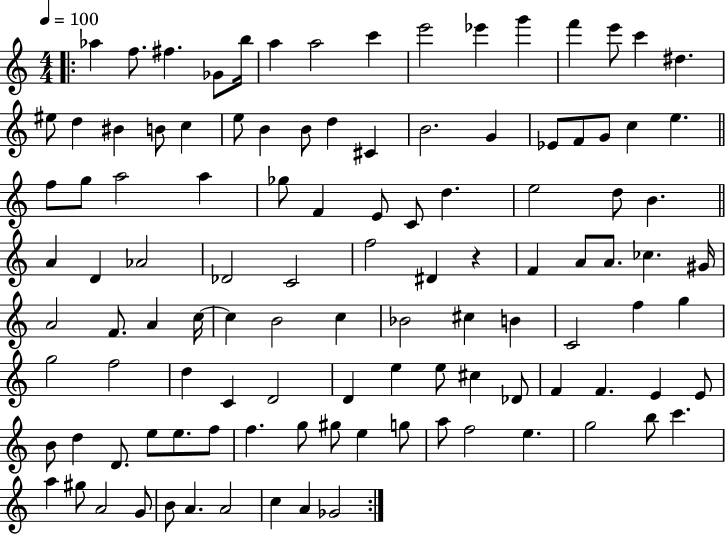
X:1
T:
M:4/4
L:1/8
Q:1/4=100
K:C
|: _a2 f3/2 ^f3 _G b/2 | a2 a4 c'2 | e'4 _e'2 g'2 | f'2 e' c'2 ^d3 |
^e d2 ^B2 =B c2 | e B2 B d2 ^C2 | B6 G2 | _E F G c2 =e3 ||
K:Am
f g a4 a2 | _g F2 E C d3 | e4 d B3 ||
K:Am
A2 D2 _A4 | _D4 C4 | f4 ^D2 z2 | F2 A A3/2 _c3 ^G/2 |
A4 F3/2 A2 c/2- | c2 B4 c2 | _B4 ^c2 =B2 | C4 f2 g2 |
g4 f4 | d2 C2 D4 | D2 e2 e ^c2 _D | F2 F3 E2 E |
B d2 D3/2 e e3/2 f | f3 g ^g e2 =g | a f4 e3 | g4 b c'3 |
a2 ^g A4 =G | B A3 A4 | c2 A2 _G4 :|